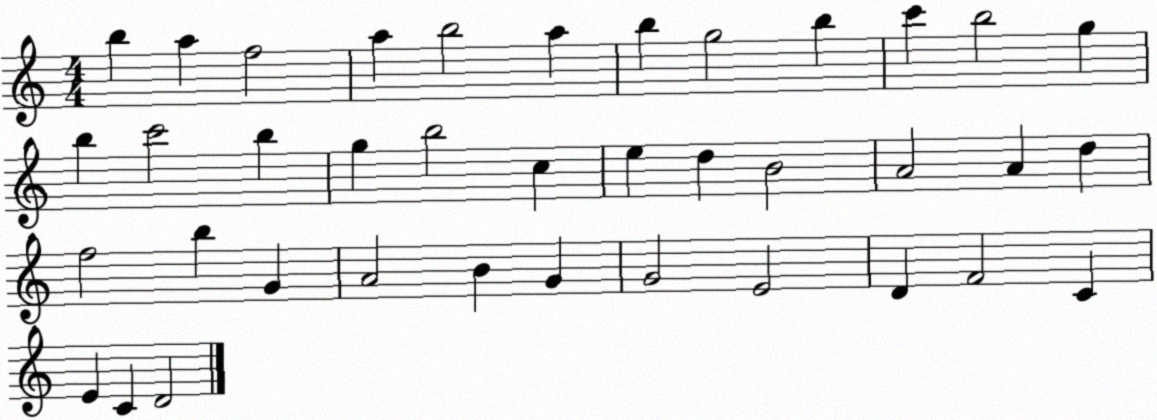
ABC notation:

X:1
T:
M:4/4
L:1/8
K:C
b2 a2 f4 | a2 b4 a2 | b2 g4 b2 | c'2 b4 g2 |
b2 c'4 b2 | g2 b4 c2 | e2 d2 B4 | A4 A2 d2 |
f4 b2 G2 | A4 B2 G2 | G4 E4 | D2 F4 C2 |
E2 C2 D4 |]